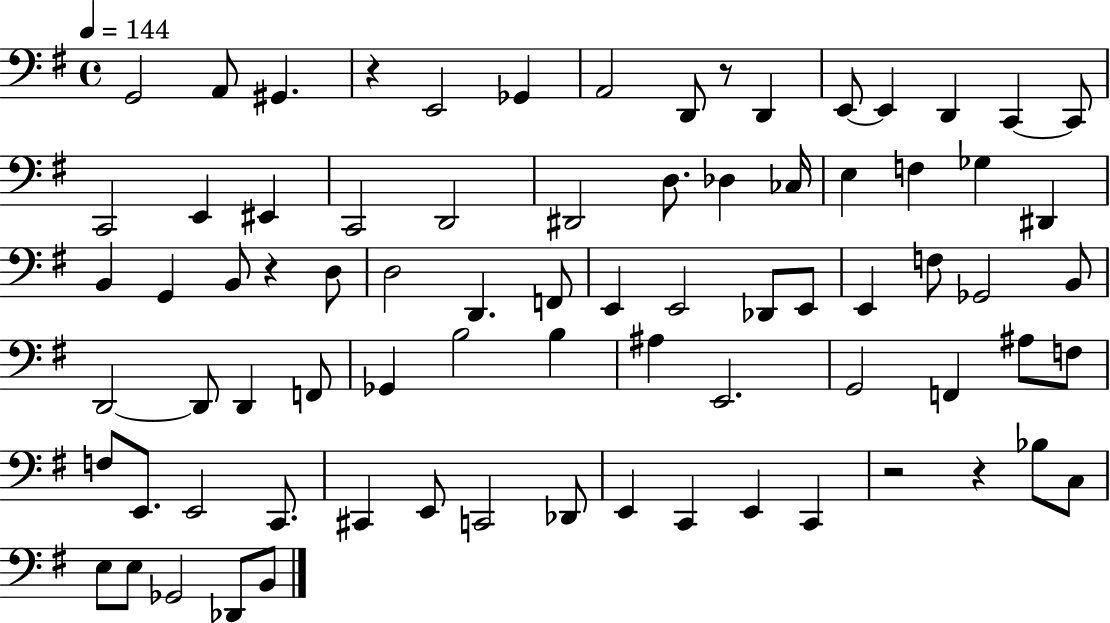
{
  \clef bass
  \time 4/4
  \defaultTimeSignature
  \key g \major
  \tempo 4 = 144
  g,2 a,8 gis,4. | r4 e,2 ges,4 | a,2 d,8 r8 d,4 | e,8~ e,4 d,4 c,4~ c,8 | \break c,2 e,4 eis,4 | c,2 d,2 | dis,2 d8. des4 ces16 | e4 f4 ges4 dis,4 | \break b,4 g,4 b,8 r4 d8 | d2 d,4. f,8 | e,4 e,2 des,8 e,8 | e,4 f8 ges,2 b,8 | \break d,2~ d,8 d,4 f,8 | ges,4 b2 b4 | ais4 e,2. | g,2 f,4 ais8 f8 | \break f8 e,8. e,2 c,8. | cis,4 e,8 c,2 des,8 | e,4 c,4 e,4 c,4 | r2 r4 bes8 c8 | \break e8 e8 ges,2 des,8 b,8 | \bar "|."
}